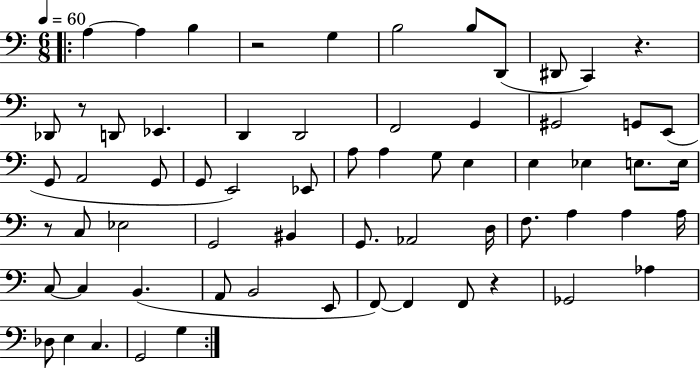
{
  \clef bass
  \numericTimeSignature
  \time 6/8
  \key c \major
  \tempo 4 = 60
  \repeat volta 2 { \bar ".|:" a4~ a4 b4 | r2 g4 | b2 b8 d,8( | dis,8 c,4) r4. | \break des,8 r8 d,8 ees,4. | d,4 d,2 | f,2 g,4 | gis,2 g,8 e,8( | \break g,8 a,2 g,8 | g,8 e,2) ees,8 | a8 a4 g8 e4 | e4 ees4 e8. e16 | \break r8 c8 ees2 | g,2 bis,4 | g,8. aes,2 d16 | f8. a4 a4 a16 | \break c8~ c4 b,4.( | a,8 b,2 e,8 | f,8~) f,4 f,8 r4 | ges,2 aes4 | \break des8 e4 c4. | g,2 g4 | }
}